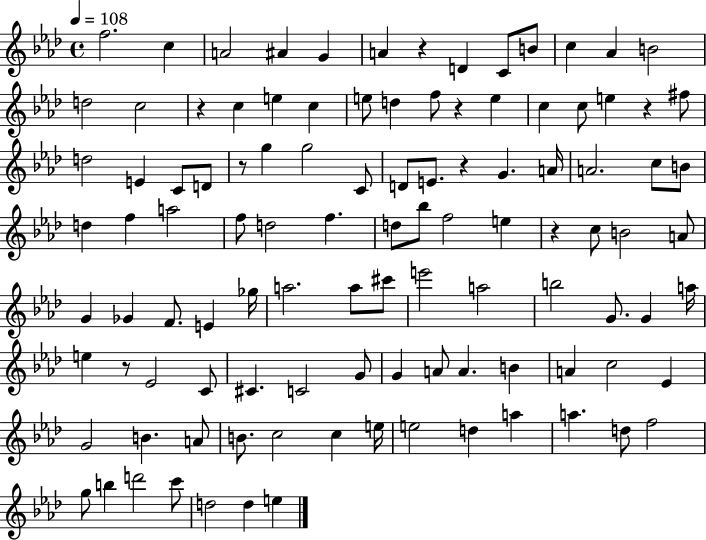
F5/h. C5/q A4/h A#4/q G4/q A4/q R/q D4/q C4/e B4/e C5/q Ab4/q B4/h D5/h C5/h R/q C5/q E5/q C5/q E5/e D5/q F5/e R/q E5/q C5/q C5/e E5/q R/q F#5/e D5/h E4/q C4/e D4/e R/e G5/q G5/h C4/e D4/e E4/e. R/q G4/q. A4/s A4/h. C5/e B4/e D5/q F5/q A5/h F5/e D5/h F5/q. D5/e Bb5/e F5/h E5/q R/q C5/e B4/h A4/e G4/q Gb4/q F4/e. E4/q Gb5/s A5/h. A5/e C#6/e E6/h A5/h B5/h G4/e. G4/q A5/s E5/q R/e Eb4/h C4/e C#4/q. C4/h G4/e G4/q A4/e A4/q. B4/q A4/q C5/h Eb4/q G4/h B4/q. A4/e B4/e. C5/h C5/q E5/s E5/h D5/q A5/q A5/q. D5/e F5/h G5/e B5/q D6/h C6/e D5/h D5/q E5/q